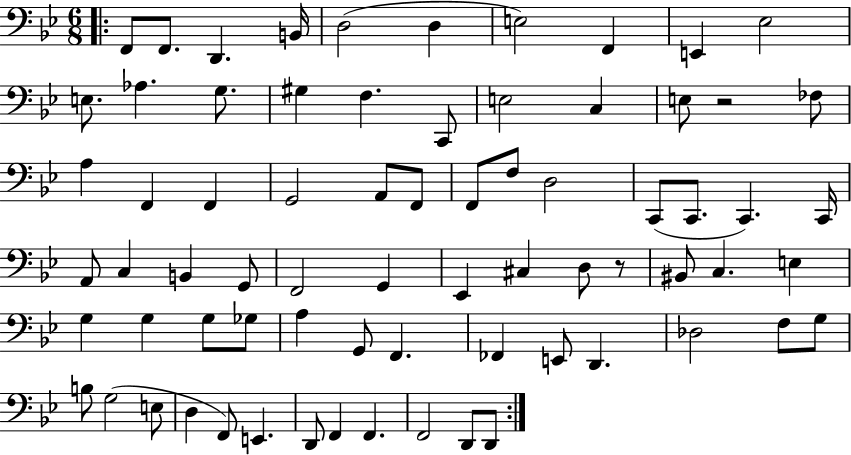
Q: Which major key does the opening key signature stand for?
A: Bb major